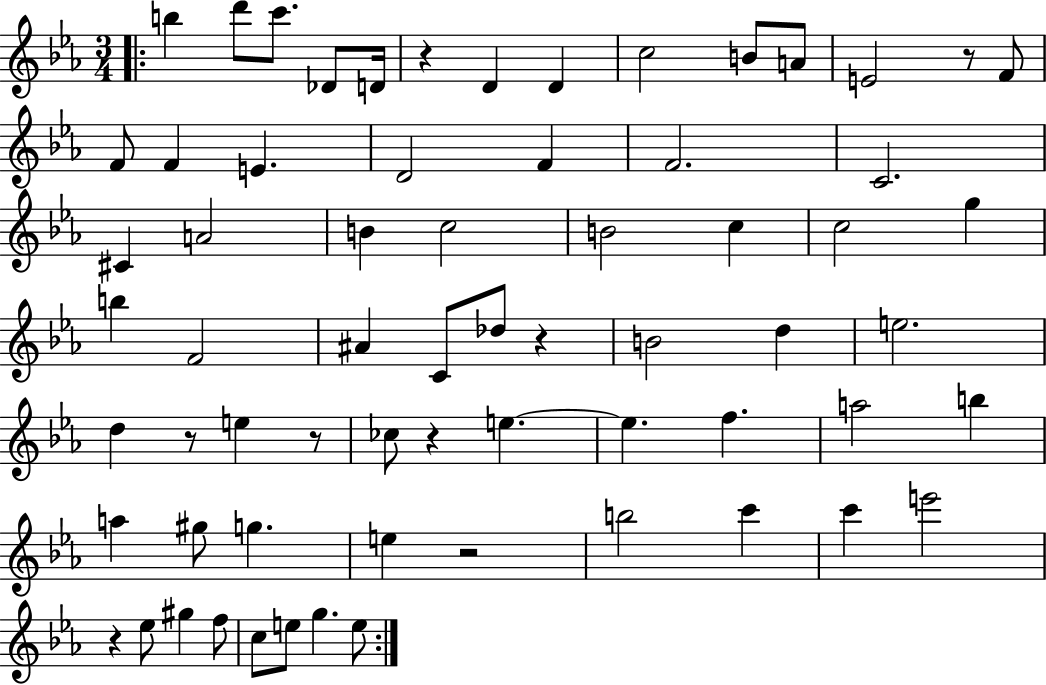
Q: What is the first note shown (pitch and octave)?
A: B5